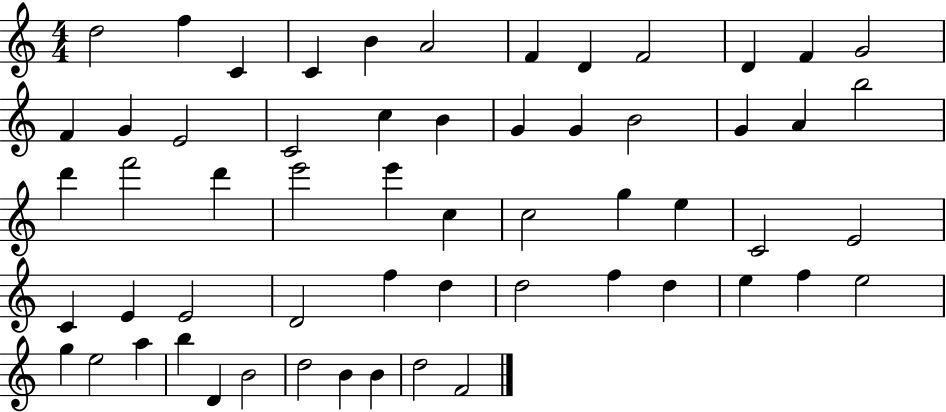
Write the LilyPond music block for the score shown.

{
  \clef treble
  \numericTimeSignature
  \time 4/4
  \key c \major
  d''2 f''4 c'4 | c'4 b'4 a'2 | f'4 d'4 f'2 | d'4 f'4 g'2 | \break f'4 g'4 e'2 | c'2 c''4 b'4 | g'4 g'4 b'2 | g'4 a'4 b''2 | \break d'''4 f'''2 d'''4 | e'''2 e'''4 c''4 | c''2 g''4 e''4 | c'2 e'2 | \break c'4 e'4 e'2 | d'2 f''4 d''4 | d''2 f''4 d''4 | e''4 f''4 e''2 | \break g''4 e''2 a''4 | b''4 d'4 b'2 | d''2 b'4 b'4 | d''2 f'2 | \break \bar "|."
}